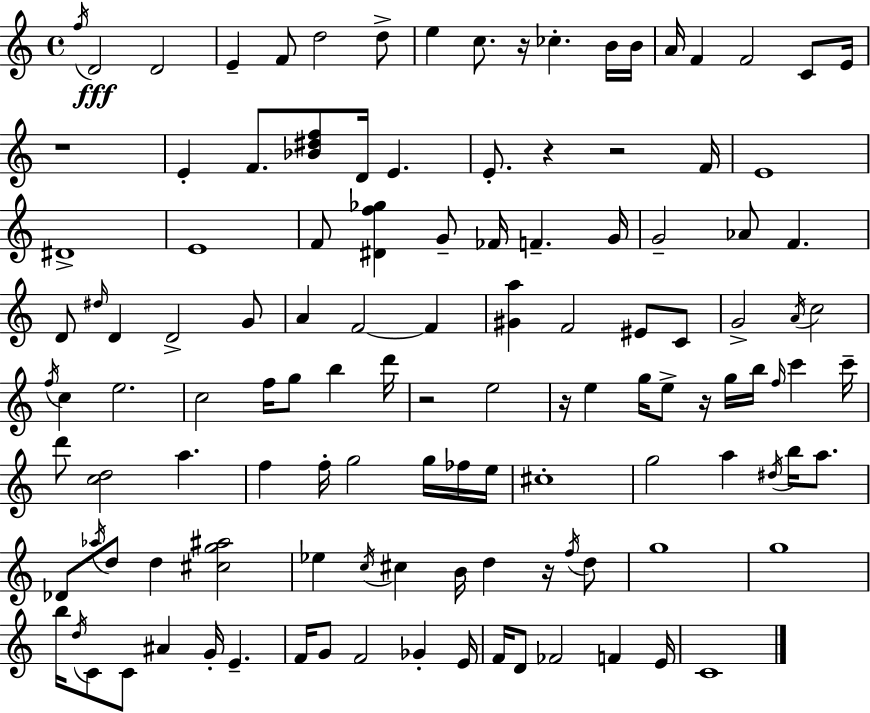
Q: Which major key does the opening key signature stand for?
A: C major